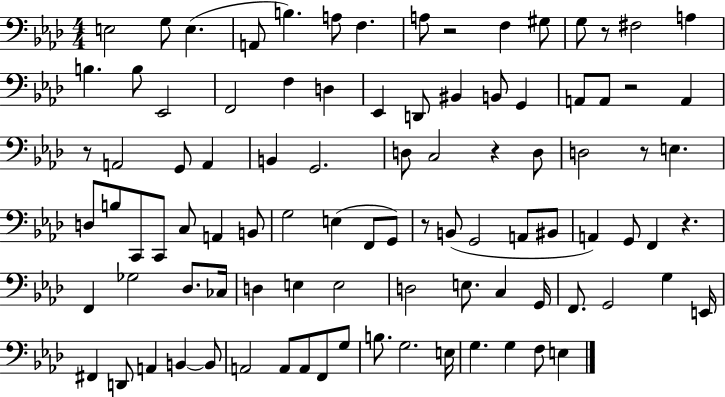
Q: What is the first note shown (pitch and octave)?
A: E3